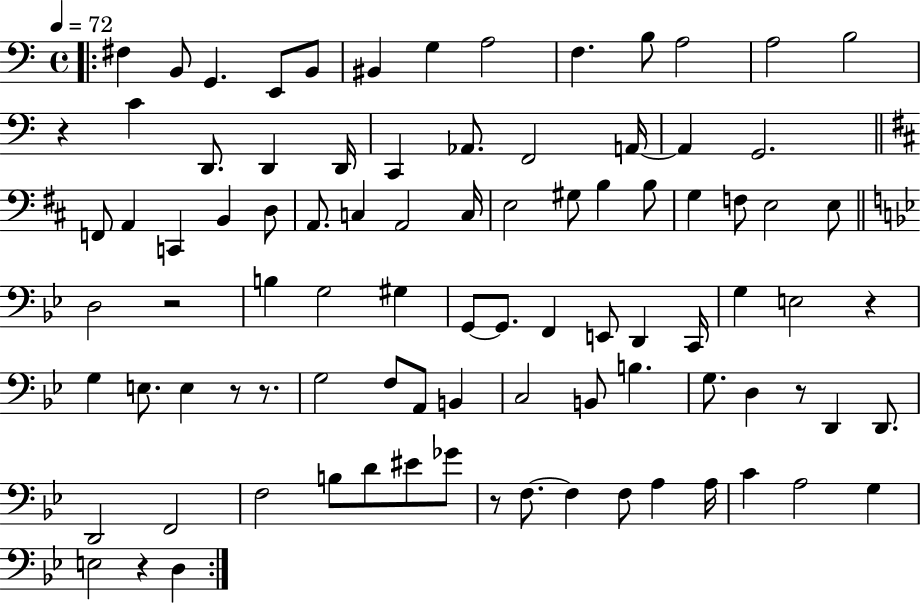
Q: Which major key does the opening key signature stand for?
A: C major